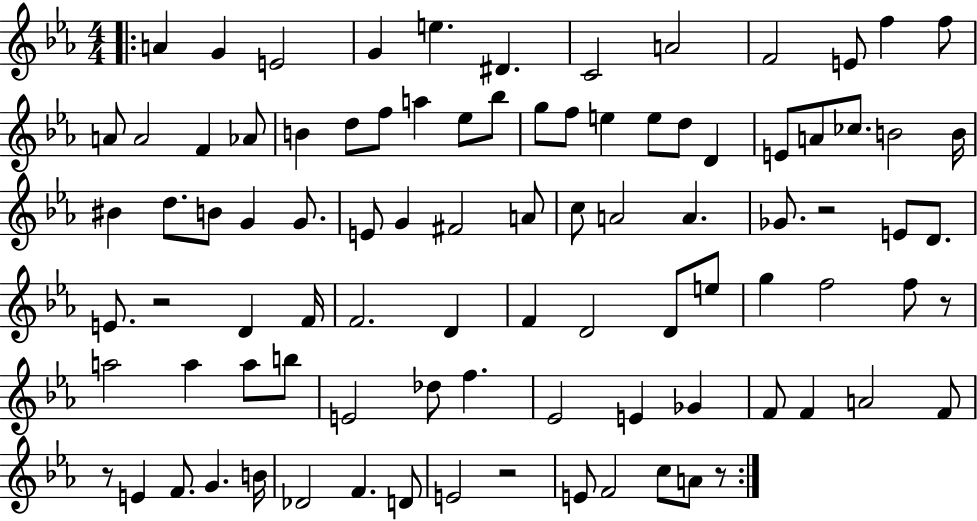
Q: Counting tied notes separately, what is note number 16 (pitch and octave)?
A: Ab4